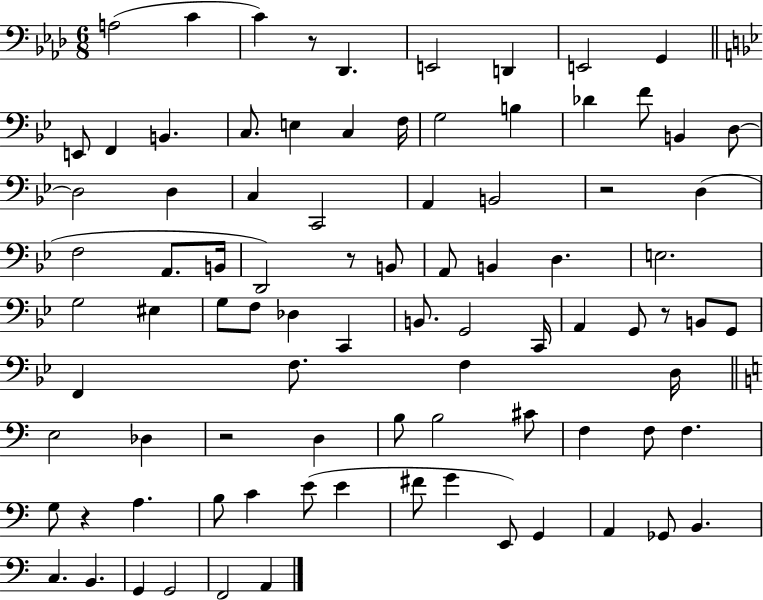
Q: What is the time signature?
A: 6/8